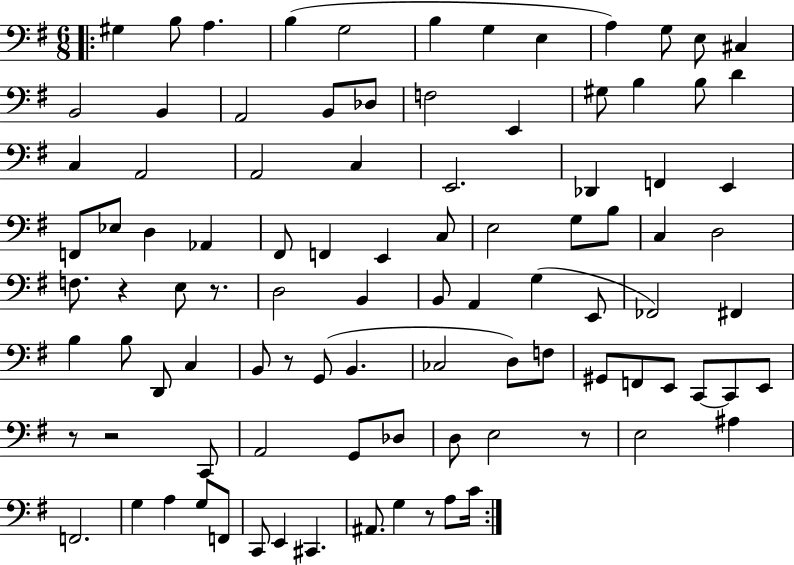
G#3/q B3/e A3/q. B3/q G3/h B3/q G3/q E3/q A3/q G3/e E3/e C#3/q B2/h B2/q A2/h B2/e Db3/e F3/h E2/q G#3/e B3/q B3/e D4/q C3/q A2/h A2/h C3/q E2/h. Db2/q F2/q E2/q F2/e Eb3/e D3/q Ab2/q F#2/e F2/q E2/q C3/e E3/h G3/e B3/e C3/q D3/h F3/e. R/q E3/e R/e. D3/h B2/q B2/e A2/q G3/q E2/e Fb2/h F#2/q B3/q B3/e D2/e C3/q B2/e R/e G2/e B2/q. Cb3/h D3/e F3/e G#2/e F2/e E2/e C2/e C2/e E2/e R/e R/h C2/e A2/h G2/e Db3/e D3/e E3/h R/e E3/h A#3/q F2/h. G3/q A3/q G3/e F2/e C2/e E2/q C#2/q. A#2/e. G3/q R/e A3/e C4/s